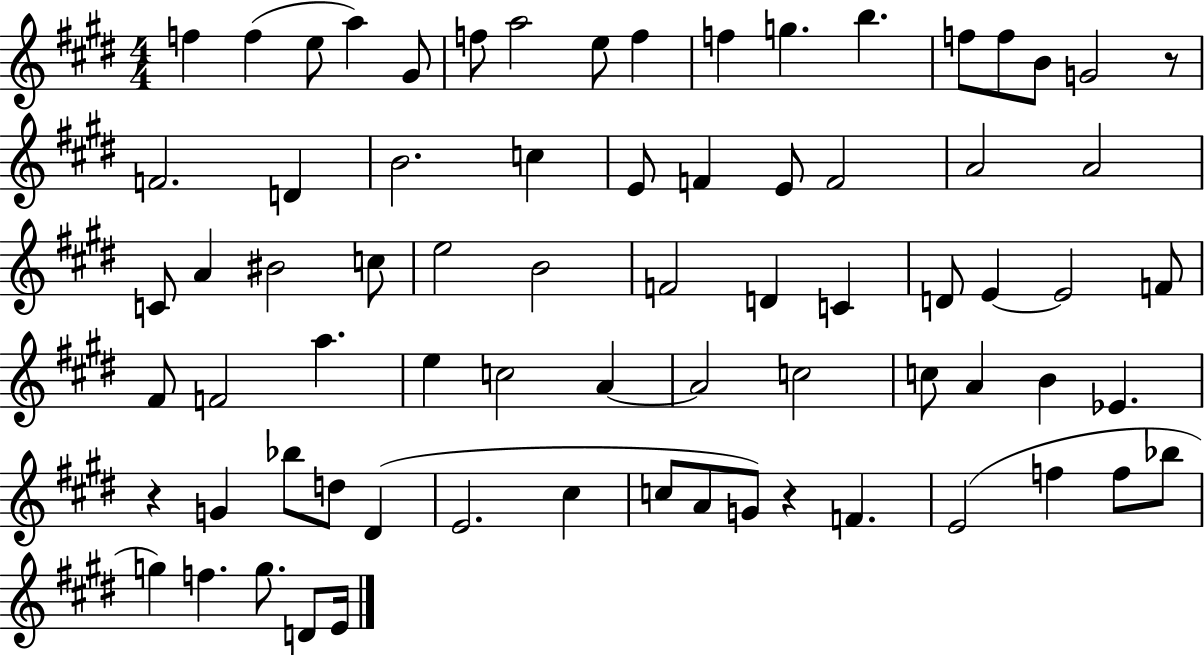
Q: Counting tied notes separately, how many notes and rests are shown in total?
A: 73